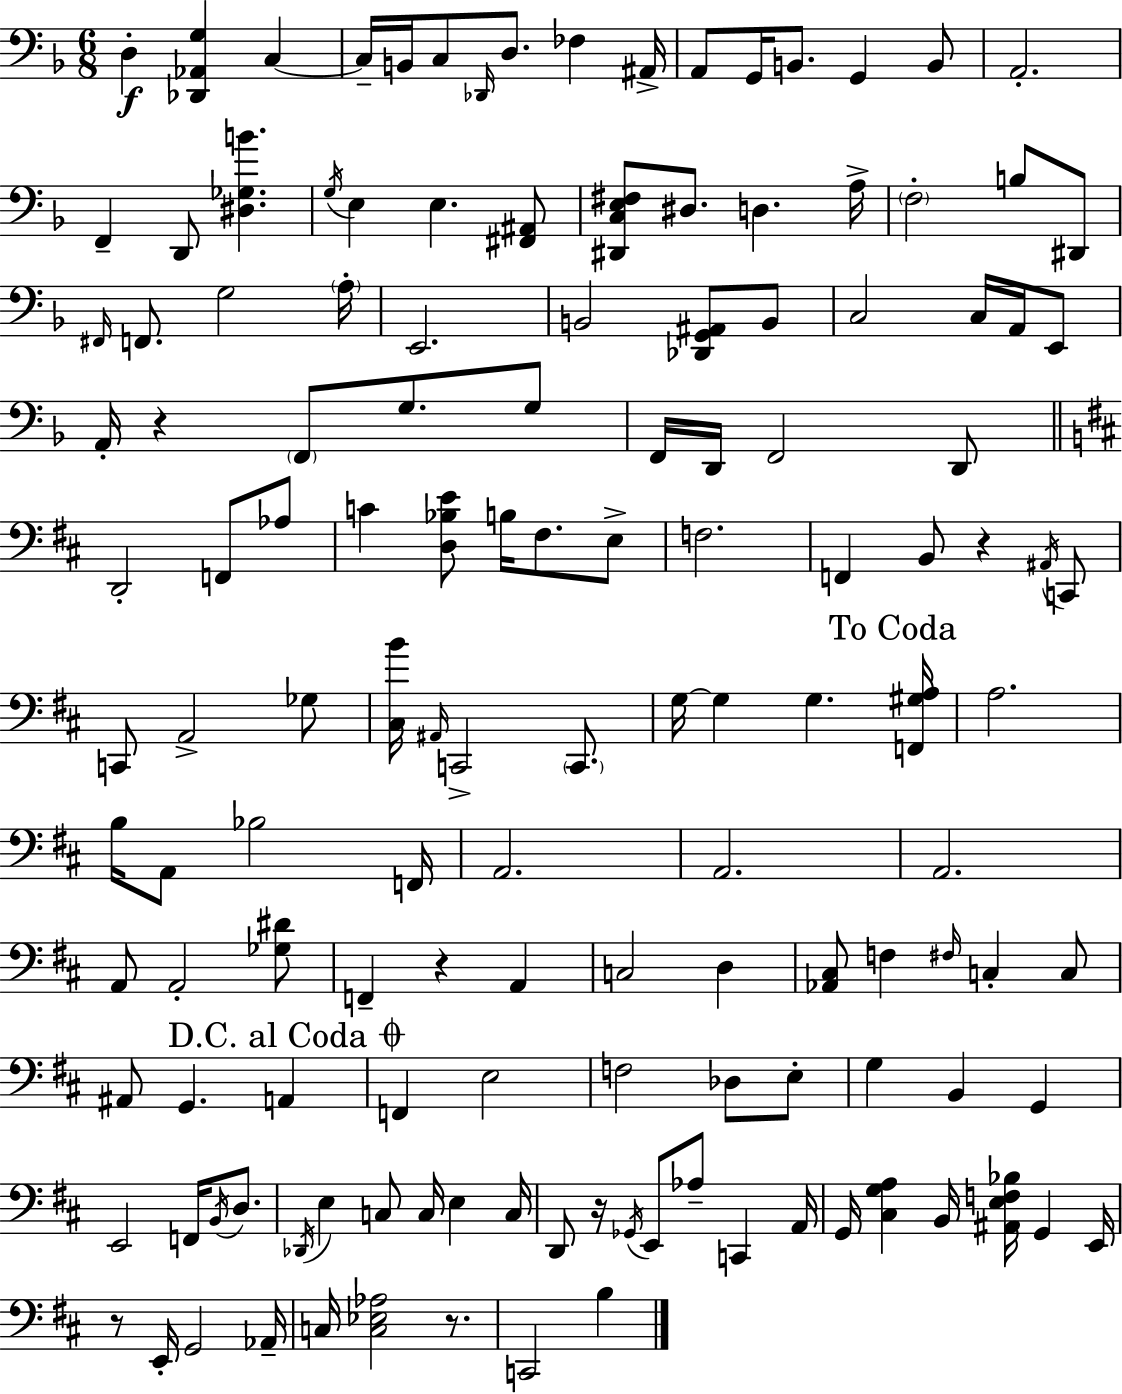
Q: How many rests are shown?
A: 6